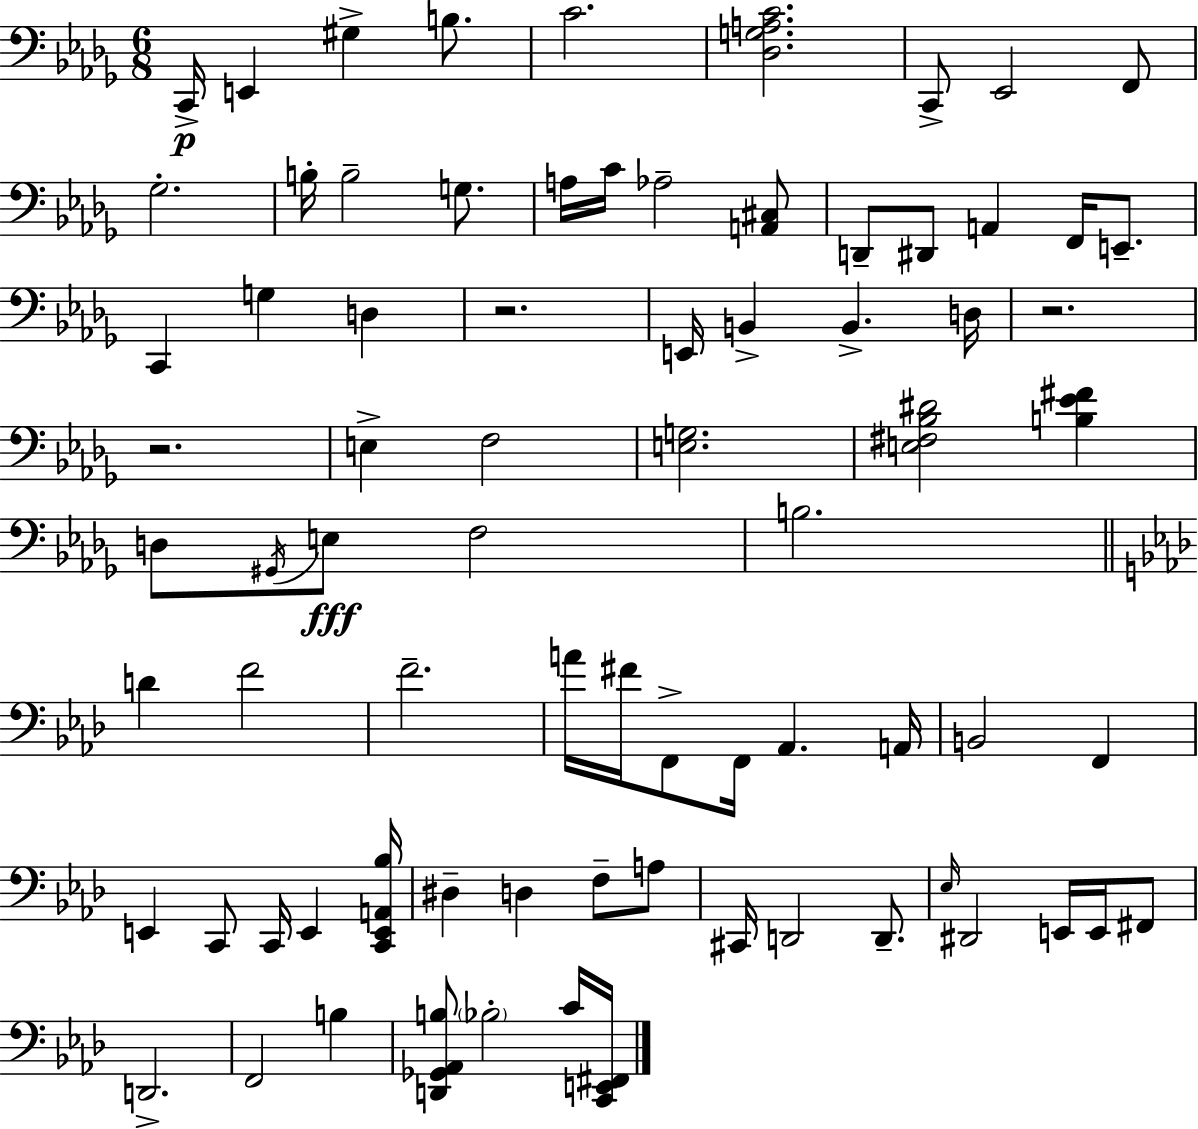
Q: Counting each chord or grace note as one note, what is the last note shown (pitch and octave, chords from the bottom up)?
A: [C2,E2,F#2]